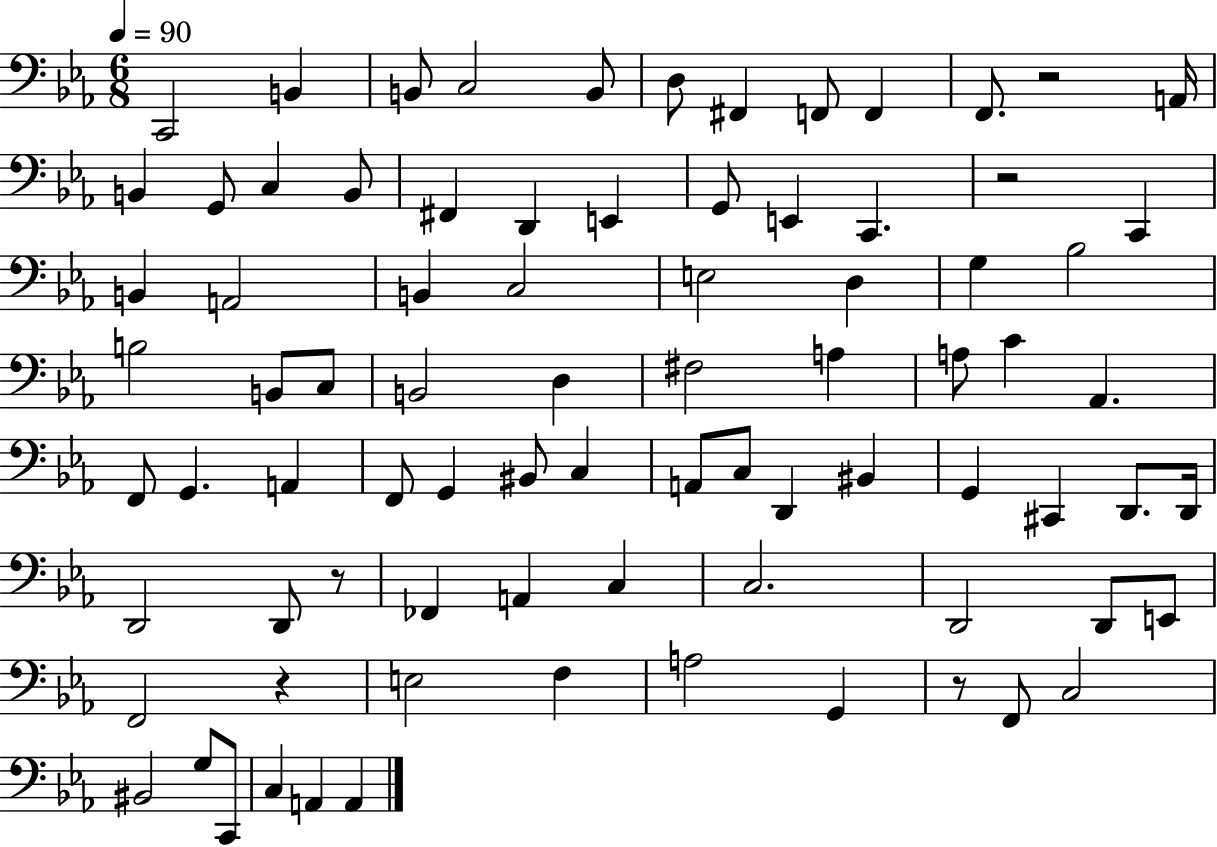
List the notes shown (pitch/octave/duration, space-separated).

C2/h B2/q B2/e C3/h B2/e D3/e F#2/q F2/e F2/q F2/e. R/h A2/s B2/q G2/e C3/q B2/e F#2/q D2/q E2/q G2/e E2/q C2/q. R/h C2/q B2/q A2/h B2/q C3/h E3/h D3/q G3/q Bb3/h B3/h B2/e C3/e B2/h D3/q F#3/h A3/q A3/e C4/q Ab2/q. F2/e G2/q. A2/q F2/e G2/q B#2/e C3/q A2/e C3/e D2/q B#2/q G2/q C#2/q D2/e. D2/s D2/h D2/e R/e Fb2/q A2/q C3/q C3/h. D2/h D2/e E2/e F2/h R/q E3/h F3/q A3/h G2/q R/e F2/e C3/h B#2/h G3/e C2/e C3/q A2/q A2/q